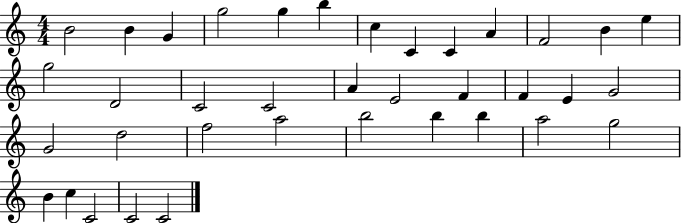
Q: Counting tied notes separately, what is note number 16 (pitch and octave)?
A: C4